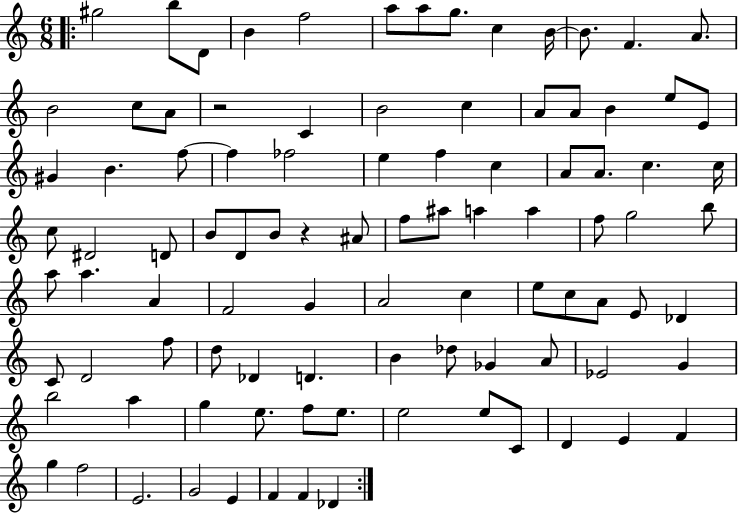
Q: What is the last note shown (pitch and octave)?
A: Db4